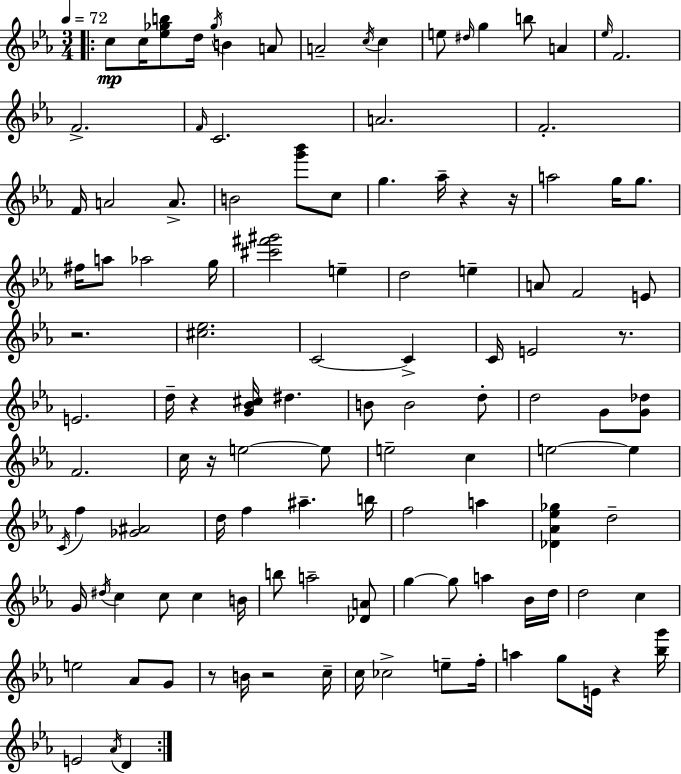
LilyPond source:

{
  \clef treble
  \numericTimeSignature
  \time 3/4
  \key c \minor
  \tempo 4 = 72
  \repeat volta 2 { \bar ".|:" c''8\mp c''16 <ees'' ges'' b''>8 d''16 \acciaccatura { ges''16 } b'4 a'8 | a'2-- \acciaccatura { c''16 } c''4 | e''8 \grace { dis''16 } g''4 b''8 a'4 | \grace { ees''16 } f'2. | \break f'2.-> | \grace { f'16 } c'2. | a'2. | f'2.-. | \break f'16 a'2 a'8.-> | b'2 <g''' bes'''>8 c''8 | g''4. aes''16-- r4 r16 | a''2 g''16 g''8. | \break fis''16 a''8 aes''2 g''16 | <cis''' fis''' gis'''>2 e''4-- | d''2 e''4-- | a'8 f'2 e'8 | \break r2. | <cis'' ees''>2. | c'2~ c'4-> | c'16 e'2 r8. | \break e'2. | d''16-- r4 <g' bes' cis''>16 dis''4. | b'8 b'2 d''8-. | d''2 g'8 <g' des''>8 | \break f'2. | c''16 r16 e''2~ e''8 | e''2-- c''4 | e''2~ e''4 | \break \acciaccatura { c'16 } f''4 <ges' ais'>2 | d''16 f''4 ais''4.-- b''16 | f''2 a''4 | <des' aes' ees'' ges''>4 d''2-- | \break g'16 \acciaccatura { dis''16 } c''4 c''8 c''4 b'16 | b''8 a''2-- <des' a'>8 | g''4~ g''8 a''4 bes'16 d''16 | d''2 c''4 | \break e''2 aes'8 g'8 | r8 b'16 r2 c''16-- | c''16 ces''2-> e''8-- f''16-. | a''4 g''8 e'16 r4 <bes'' g'''>16 | \break e'2 \acciaccatura { aes'16 } d'4 | }
}